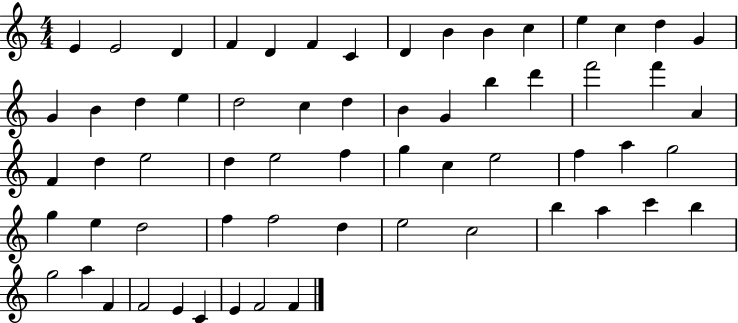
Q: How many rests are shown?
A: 0